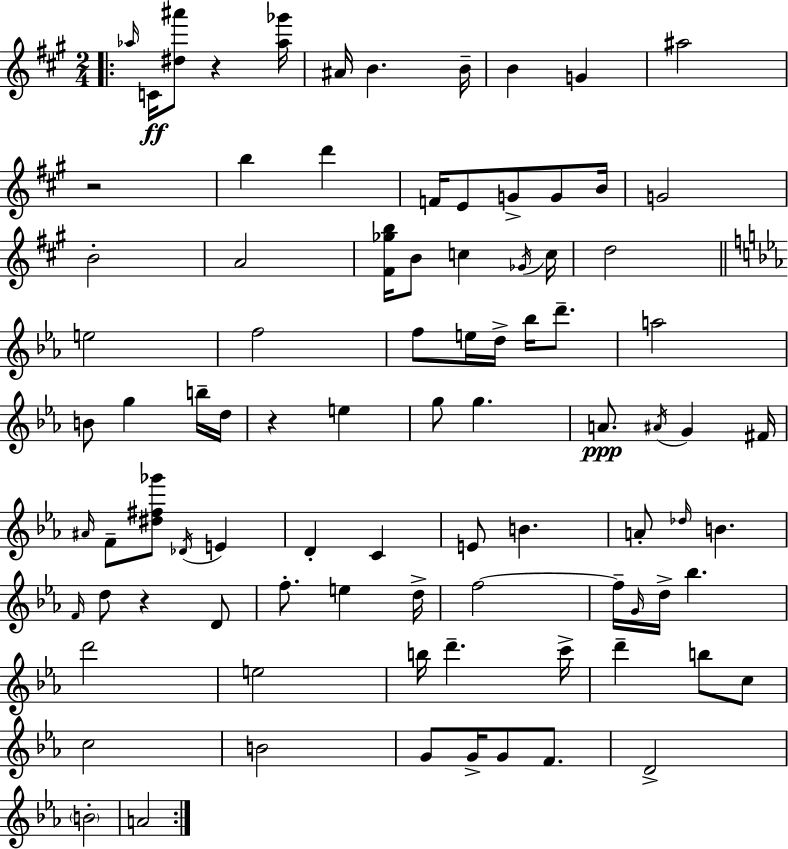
{
  \clef treble
  \numericTimeSignature
  \time 2/4
  \key a \major
  \repeat volta 2 { \bar ".|:" \grace { aes''16 }\ff c'16 <dis'' ais'''>8 r4 <aes'' ges'''>16 | ais'16 b'4. b'16-- | b'4 g'4 | ais''2 | \break r2 | b''4 d'''4 | f'16 e'8 g'8-> g'8 b'16 | g'2 | \break b'2-. | a'2 | <fis' ges'' b''>16 b'8 c''4 \acciaccatura { ges'16 } c''16 | d''2 | \break \bar "||" \break \key ees \major e''2 | f''2 | f''8 e''16 d''16-> bes''16 d'''8.-- | a''2 | \break b'8 g''4 b''16-- d''16 | r4 e''4 | g''8 g''4. | a'8.\ppp \acciaccatura { ais'16 } g'4 fis'16 | \break \grace { ais'16 } f'8-- <dis'' fis'' ges'''>8 \acciaccatura { des'16 } e'4 | d'4-. c'4 | e'8 b'4. | a'8-. \grace { des''16 } b'4. | \break \grace { f'16 } d''8 r4 d'8 | f''8.-. e''4 d''16-> | f''2~ | f''16-- \grace { g'16 } d''16-> bes''4. | \break d'''2 | e''2 | b''16 d'''4.-- c'''16-> | d'''4-- b''8 c''8 | \break c''2 | b'2 | g'8 g'16-> g'8 f'8. | d'2-> | \break \parenthesize b'2-. | a'2 | }
}